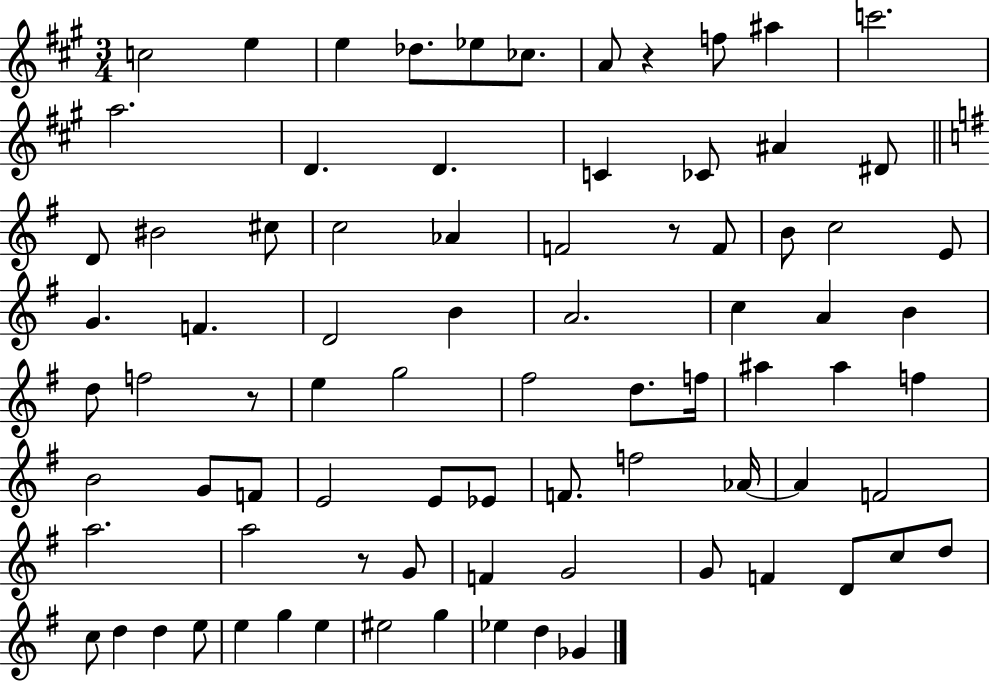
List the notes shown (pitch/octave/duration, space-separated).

C5/h E5/q E5/q Db5/e. Eb5/e Cb5/e. A4/e R/q F5/e A#5/q C6/h. A5/h. D4/q. D4/q. C4/q Cb4/e A#4/q D#4/e D4/e B#4/h C#5/e C5/h Ab4/q F4/h R/e F4/e B4/e C5/h E4/e G4/q. F4/q. D4/h B4/q A4/h. C5/q A4/q B4/q D5/e F5/h R/e E5/q G5/h F#5/h D5/e. F5/s A#5/q A#5/q F5/q B4/h G4/e F4/e E4/h E4/e Eb4/e F4/e. F5/h Ab4/s Ab4/q F4/h A5/h. A5/h R/e G4/e F4/q G4/h G4/e F4/q D4/e C5/e D5/e C5/e D5/q D5/q E5/e E5/q G5/q E5/q E#5/h G5/q Eb5/q D5/q Gb4/q